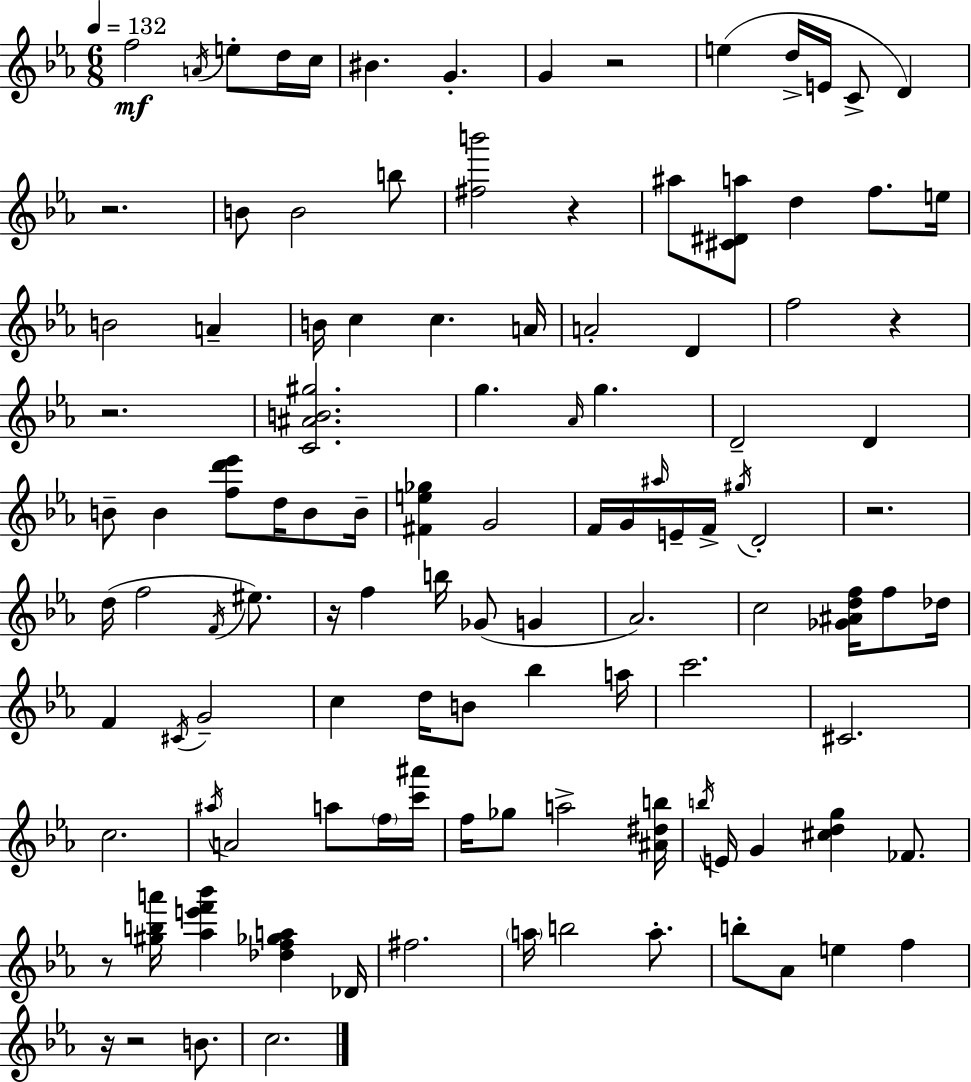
F5/h {A4/s} E5/e D5/s C5/s B#4/q. G4/q. G4/q R/h E5/q D5/s E4/s C4/e D4/q R/h. B4/e B4/h B5/e [F#5,B6]/h R/q A#5/e [C#4,D#4,A5]/e D5/q F5/e. E5/s B4/h A4/q B4/s C5/q C5/q. A4/s A4/h D4/q F5/h R/q R/h. [C4,A#4,B4,G#5]/h. G5/q. {Ab4/s} G5/q. D4/h D4/q B4/e B4/q [F5,D6,Eb6]/e D5/s B4/e B4/s [F#4,E5,Gb5]/q G4/h F4/s G4/s {A#5/s} E4/s F4/s {G#5/s} D4/h R/h. D5/s F5/h {F4/s} E#5/e. R/s F5/q B5/s Gb4/e G4/q Ab4/h. C5/h [Gb4,A#4,D5,F5]/s F5/e Db5/s F4/q {C#4/s} G4/h C5/q D5/s B4/e Bb5/q A5/s C6/h. C#4/h. C5/h. {A#5/s} A4/h A5/e F5/s [C6,A#6]/s F5/s Gb5/e A5/h [A#4,D#5,B5]/s {B5/s} E4/s G4/q [C#5,D5,G5]/q Fb4/e. R/e [G#5,B5,A6]/s [Ab5,E6,F6,Bb6]/q [Db5,F5,Gb5,A5]/q Db4/s F#5/h. A5/s B5/h A5/e. B5/e Ab4/e E5/q F5/q R/s R/h B4/e. C5/h.